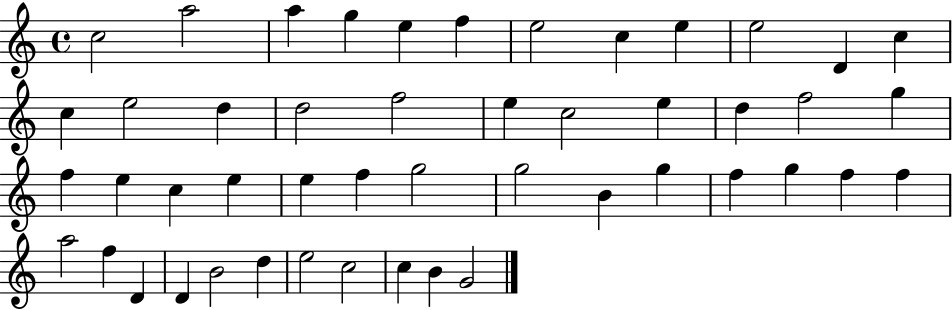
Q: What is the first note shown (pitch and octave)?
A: C5